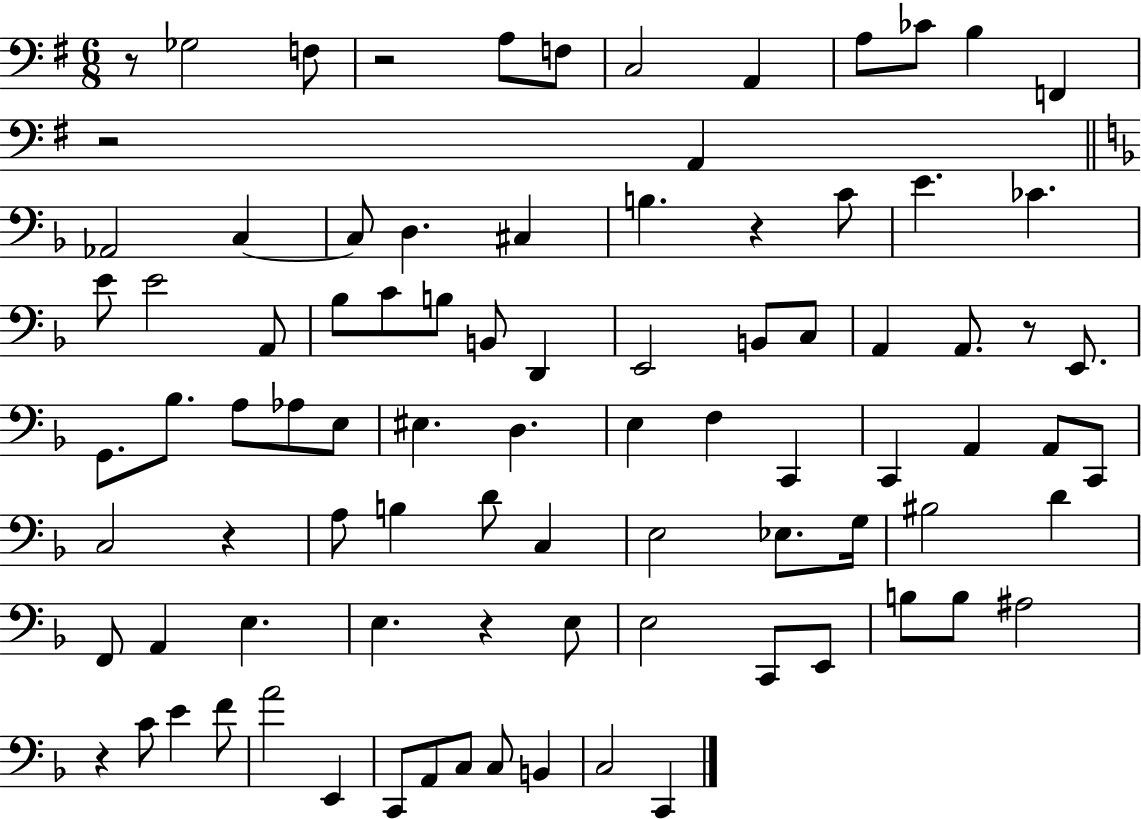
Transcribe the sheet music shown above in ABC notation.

X:1
T:
M:6/8
L:1/8
K:G clef=bass
z _G,4 =F, | z4 A, =F, | C,4 A,,2 | A, _C B,2 =F,,2 |
z4 A,,2 ||
K:Dm clef=bass
_A,,4 C,2- | C, D,3 ^C,2 | =B,3 z2 C | E3 _C3 |
E E4 A,, | B, C =B, =B,, D,,2 | E,,4 =B,, C, | A,,2 A,,3/2 z E,,3/2 |
G,,3/2 B,3/2 A, _A, E, | ^E,3 D,3 | E,2 F,2 C,,2 | C,,2 A,,2 A,, C,, |
C,4 z2 | A, =B,2 D C,2 | E,4 _E,3/2 G,/2 | ^B,4 D2 |
F,, A,,2 E,3 | E,3 z2 E, | E,4 C,, E,, | =B, =B, ^A,4 |
z2 C E2 F | A4 E,,2 | C,, A,, C, C, =B,,2 | C,4 C,,2 |]